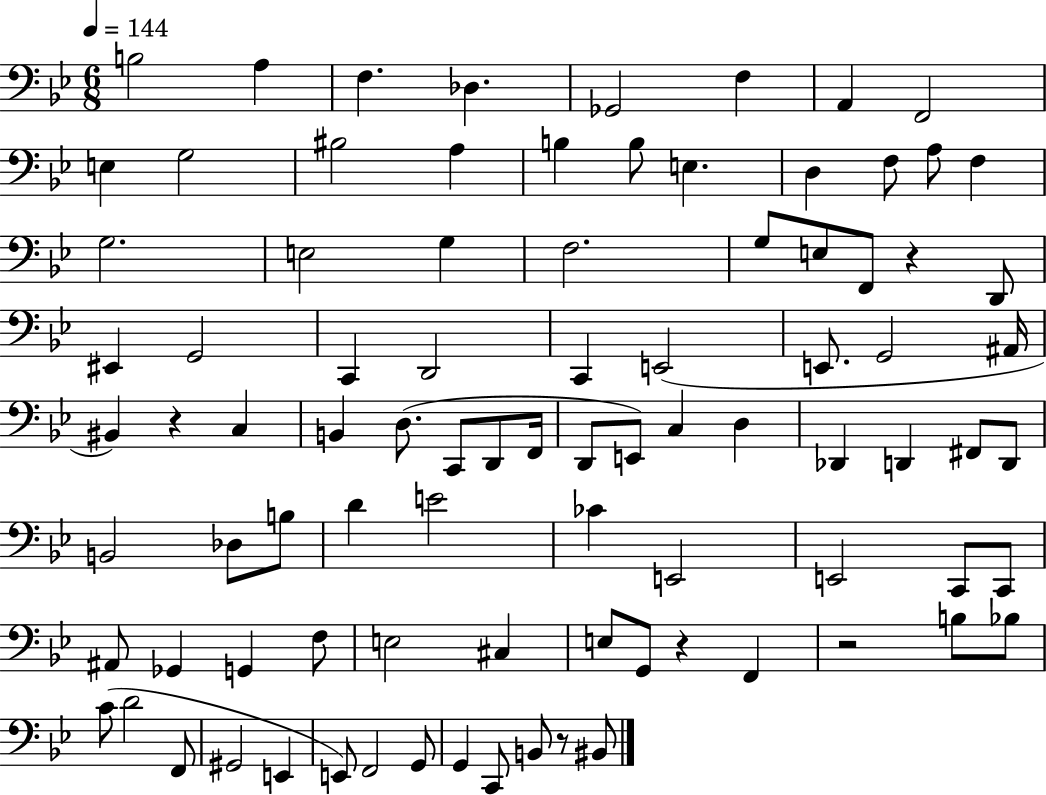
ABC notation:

X:1
T:
M:6/8
L:1/8
Q:1/4=144
K:Bb clef=bass
=B,4 A,2 | F,3 _D,3 | _G,,4 F,2 | A,,2 F,,4 |
=E,2 G,4 | ^B,4 A,2 | =B,2 =B, =E,3 | D,2 F, A, F,2 |
G,6 | =E,4 G,2 | F,6 | G, =E, F,, z2 D,, |
^E,,2 G,,4 | C,,2 D,,4 | C,,2 (=E,,4 | =E,,3/2 G,,4 ^A,,/2 |
^B,,2) z2 C,2 | =B,,2 (D,3/2 C,, D,, F,,/2 | D,, =E,,) C,2 D,2 | _D,,2 =D,,2 ^F,, =D,, |
=B,,4 _D, =B, | D2 =E4 | _C2 =E,,4 | =E,,4 C,, C,, |
^A,, _G,,2 =G,,2 F, | =E,4 ^C,2 | =E, G,, z2 F,,2 | z4 =B, _B, |
(C D4 F,, | ^G,,4 =E,,2 | =E,,) F,,4 G,, | G,,2 C,, =B,, z ^B,, |]